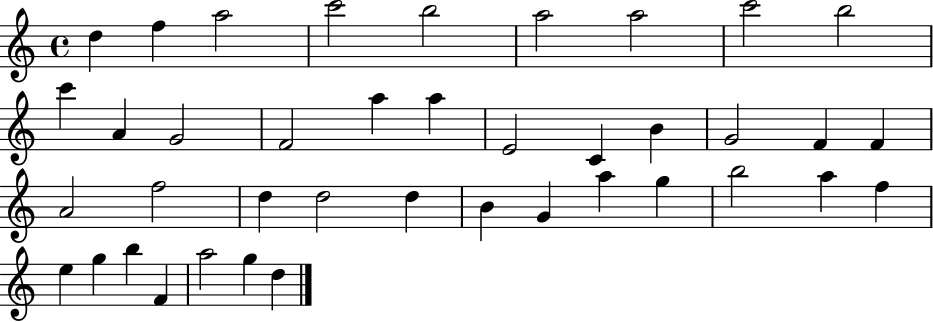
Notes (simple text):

D5/q F5/q A5/h C6/h B5/h A5/h A5/h C6/h B5/h C6/q A4/q G4/h F4/h A5/q A5/q E4/h C4/q B4/q G4/h F4/q F4/q A4/h F5/h D5/q D5/h D5/q B4/q G4/q A5/q G5/q B5/h A5/q F5/q E5/q G5/q B5/q F4/q A5/h G5/q D5/q